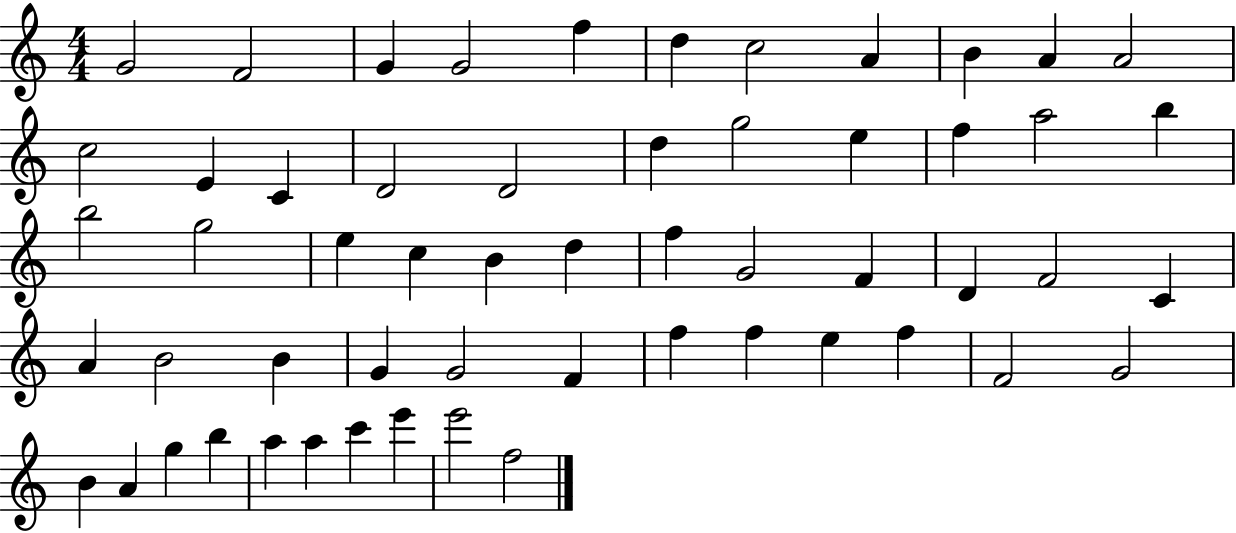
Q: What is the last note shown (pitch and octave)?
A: F5